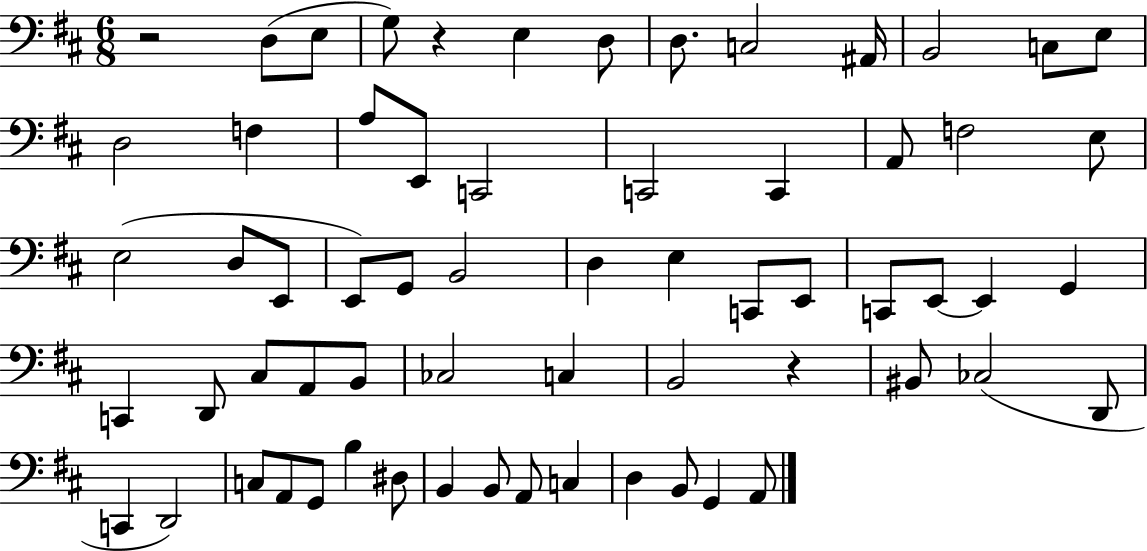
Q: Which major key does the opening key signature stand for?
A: D major